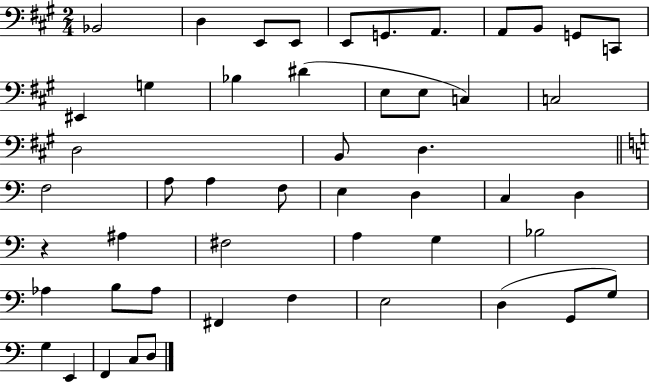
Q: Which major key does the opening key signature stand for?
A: A major